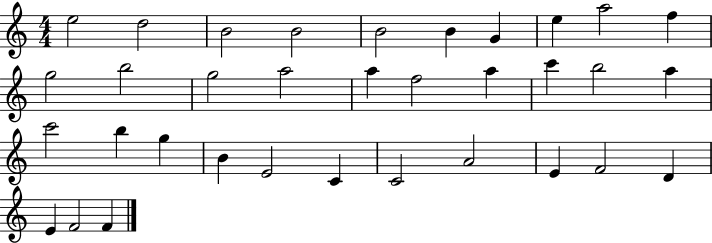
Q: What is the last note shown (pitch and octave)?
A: F4